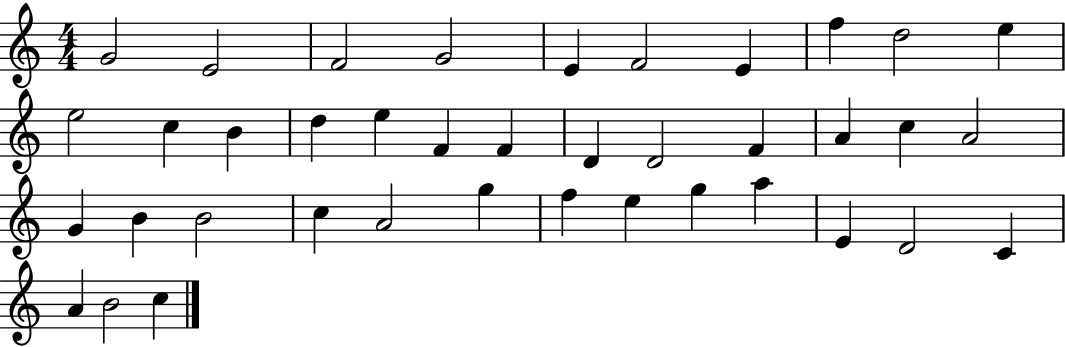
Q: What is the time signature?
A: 4/4